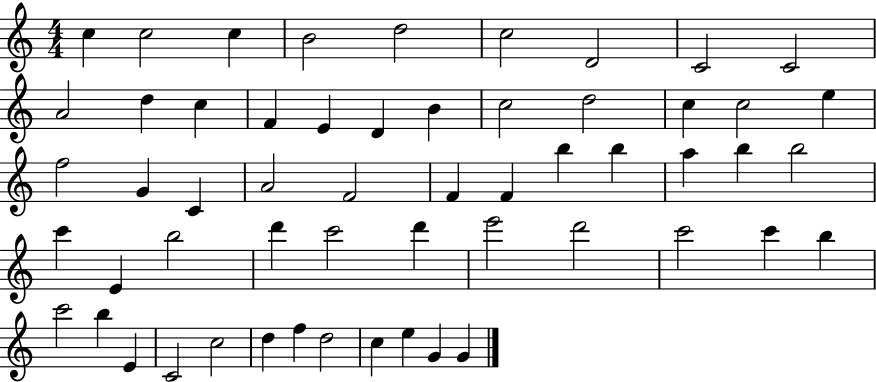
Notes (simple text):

C5/q C5/h C5/q B4/h D5/h C5/h D4/h C4/h C4/h A4/h D5/q C5/q F4/q E4/q D4/q B4/q C5/h D5/h C5/q C5/h E5/q F5/h G4/q C4/q A4/h F4/h F4/q F4/q B5/q B5/q A5/q B5/q B5/h C6/q E4/q B5/h D6/q C6/h D6/q E6/h D6/h C6/h C6/q B5/q C6/h B5/q E4/q C4/h C5/h D5/q F5/q D5/h C5/q E5/q G4/q G4/q